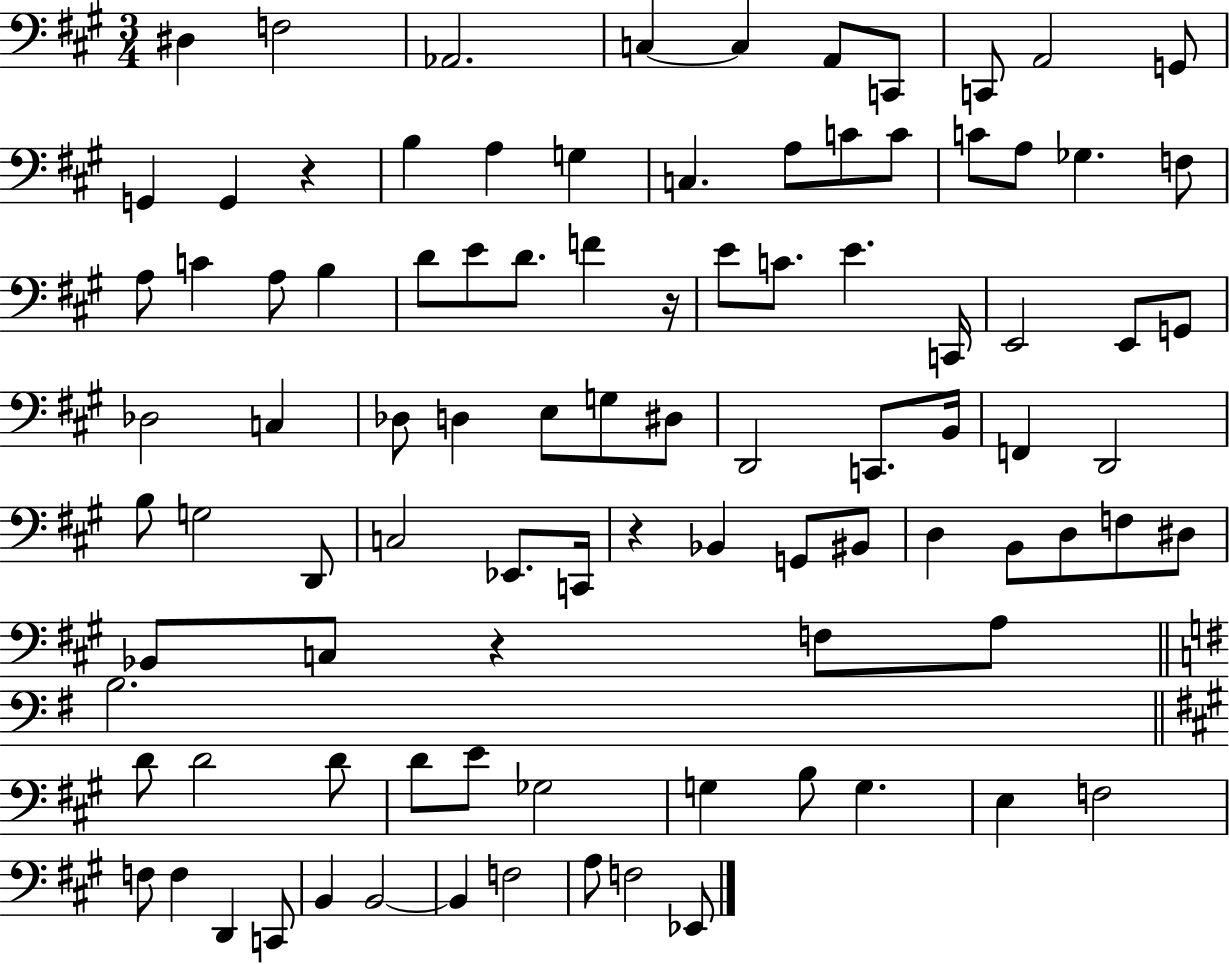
X:1
T:
M:3/4
L:1/8
K:A clef=bass
^D,2 =F,4 | _A,,6 | =C,2- =C,2 A,, =C,, | =C,, A,,4 =G,, |
=G,,2 =G,,2 z2 | B,2 A,2 =G,2 | =C,3 A, =C =C | =C A, _G,3 =F, |
A, =C2 A, B,2 | D E D3/2 =F2 z/2 | E =C3/2 E3 =C,,/2 | E,,4 E,, =G,, |
_D,4 =C,2 | _D, =D,2 E, =G, ^D, | D,,4 =C,,3/2 B,,/2 | =F,,2 D,,4 |
B, =G,4 D,, | =C,4 _E,,3/2 =C,,/2 | z2 _B,,2 =G,, ^B,, | D,2 B,, D, =F, ^D, |
_B,, =C, z2 =F, A, ||
K:Em clef=bass
B,6 ||
K:A clef=bass
D D4 D | D E _G,4 | =G,2 B, =G,3 | E,2 =F,4 |
=F, =F,2 D,,2 =C,, | B,,2 B,,4- | B,,2 =F,4 | A, =F,4 _E,, |]